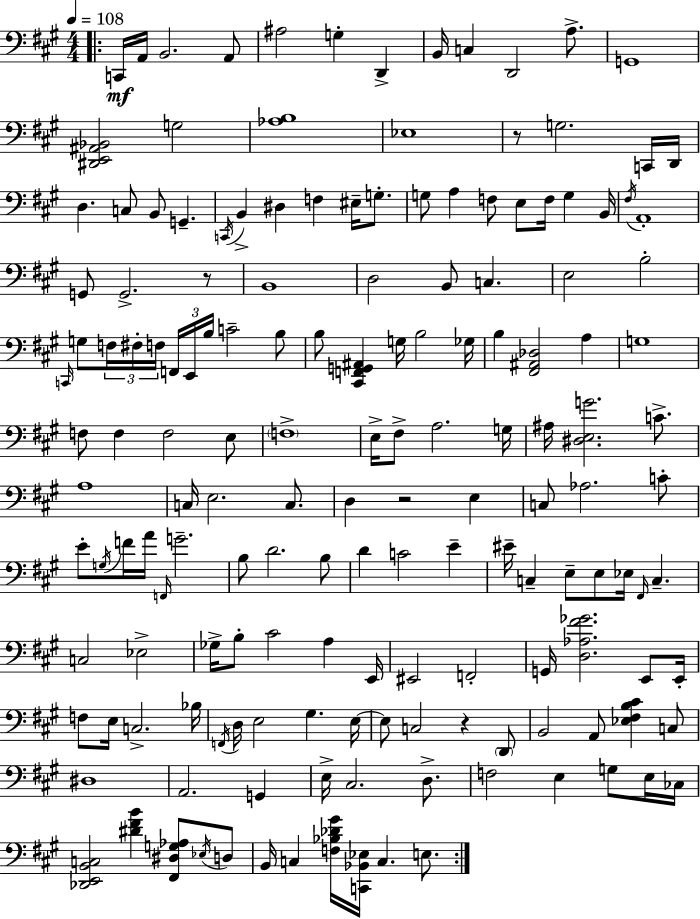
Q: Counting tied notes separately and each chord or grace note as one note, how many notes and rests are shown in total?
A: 160